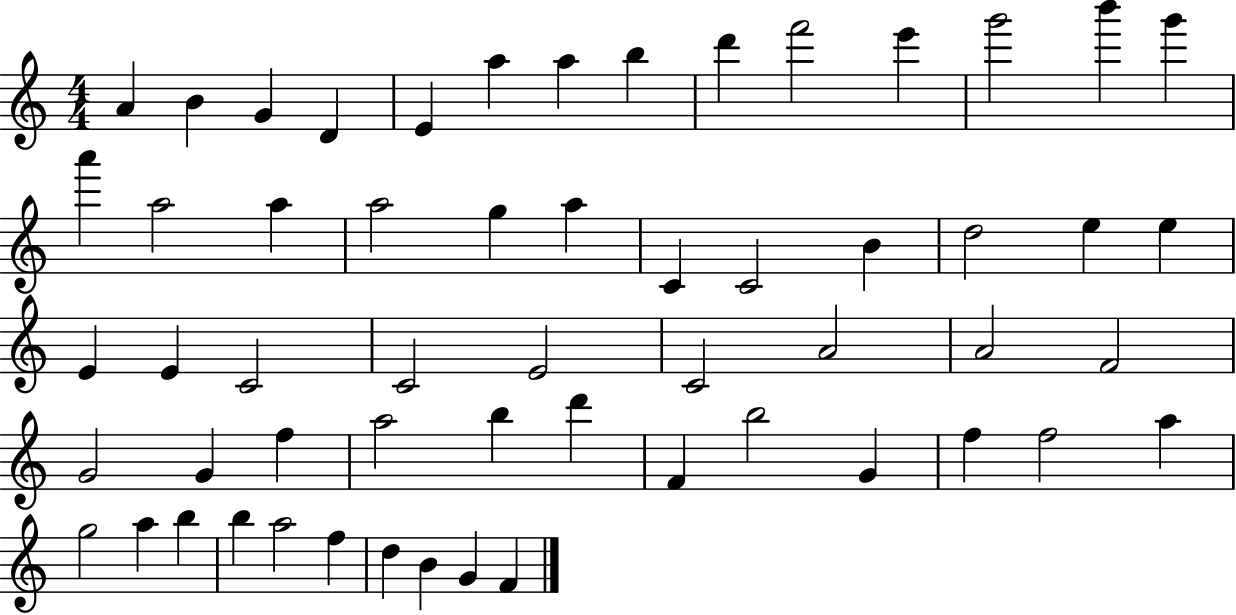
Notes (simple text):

A4/q B4/q G4/q D4/q E4/q A5/q A5/q B5/q D6/q F6/h E6/q G6/h B6/q G6/q A6/q A5/h A5/q A5/h G5/q A5/q C4/q C4/h B4/q D5/h E5/q E5/q E4/q E4/q C4/h C4/h E4/h C4/h A4/h A4/h F4/h G4/h G4/q F5/q A5/h B5/q D6/q F4/q B5/h G4/q F5/q F5/h A5/q G5/h A5/q B5/q B5/q A5/h F5/q D5/q B4/q G4/q F4/q